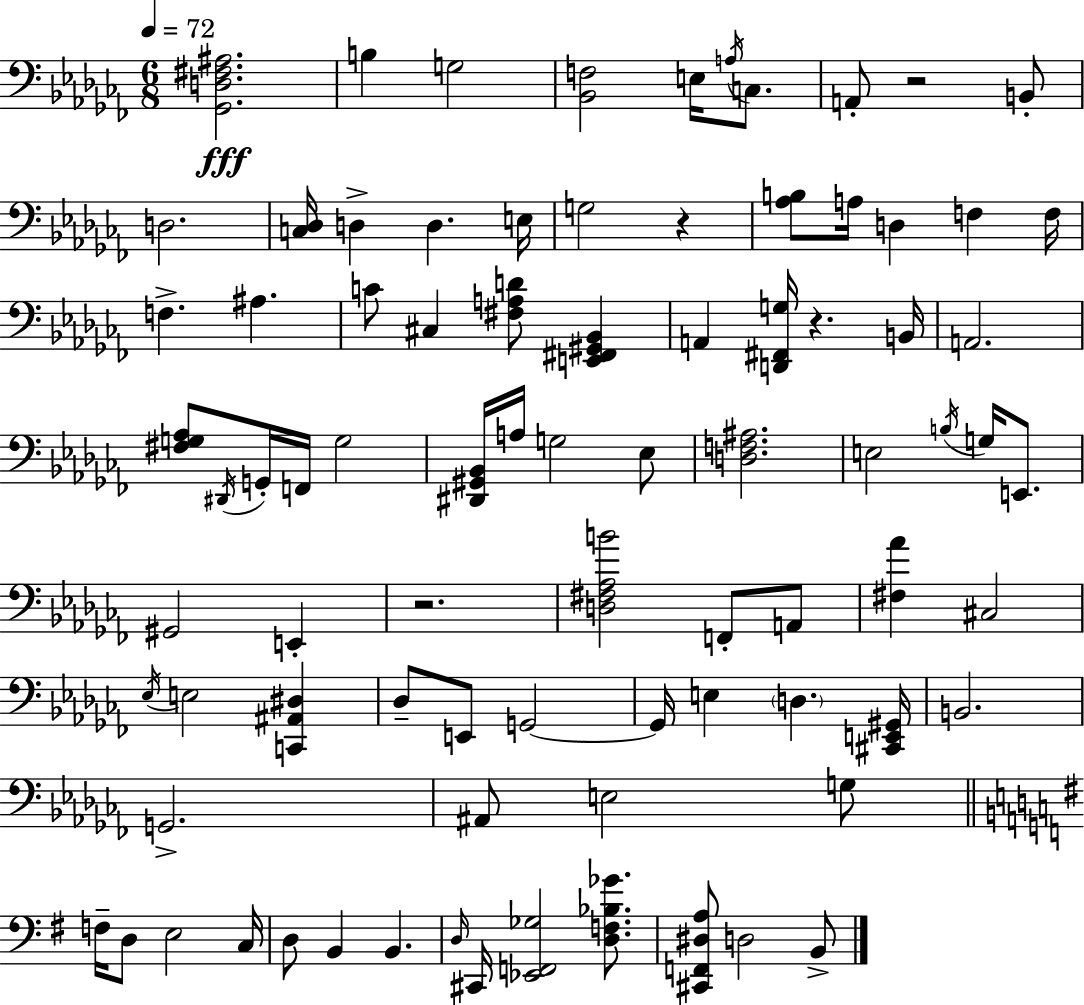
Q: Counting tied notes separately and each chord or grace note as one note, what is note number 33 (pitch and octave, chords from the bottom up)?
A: G2